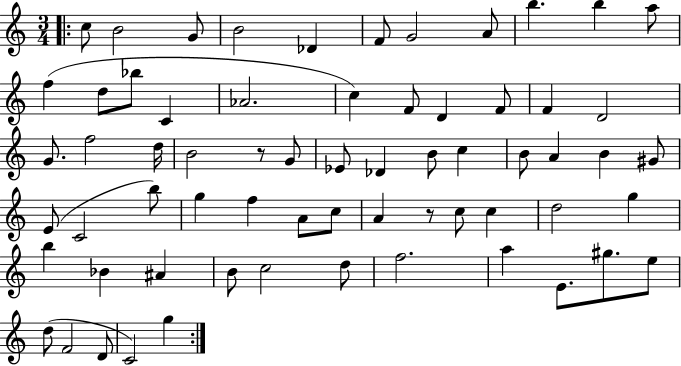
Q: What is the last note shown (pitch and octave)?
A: G5